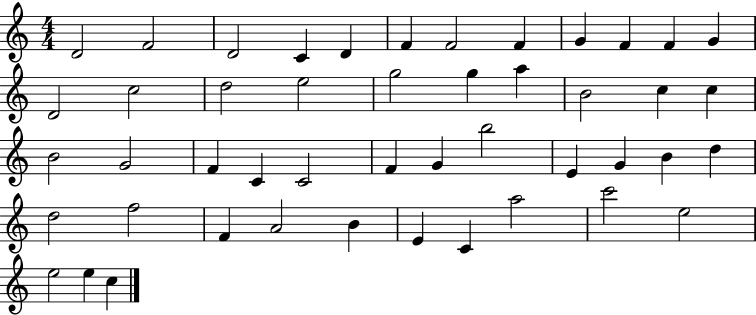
{
  \clef treble
  \numericTimeSignature
  \time 4/4
  \key c \major
  d'2 f'2 | d'2 c'4 d'4 | f'4 f'2 f'4 | g'4 f'4 f'4 g'4 | \break d'2 c''2 | d''2 e''2 | g''2 g''4 a''4 | b'2 c''4 c''4 | \break b'2 g'2 | f'4 c'4 c'2 | f'4 g'4 b''2 | e'4 g'4 b'4 d''4 | \break d''2 f''2 | f'4 a'2 b'4 | e'4 c'4 a''2 | c'''2 e''2 | \break e''2 e''4 c''4 | \bar "|."
}